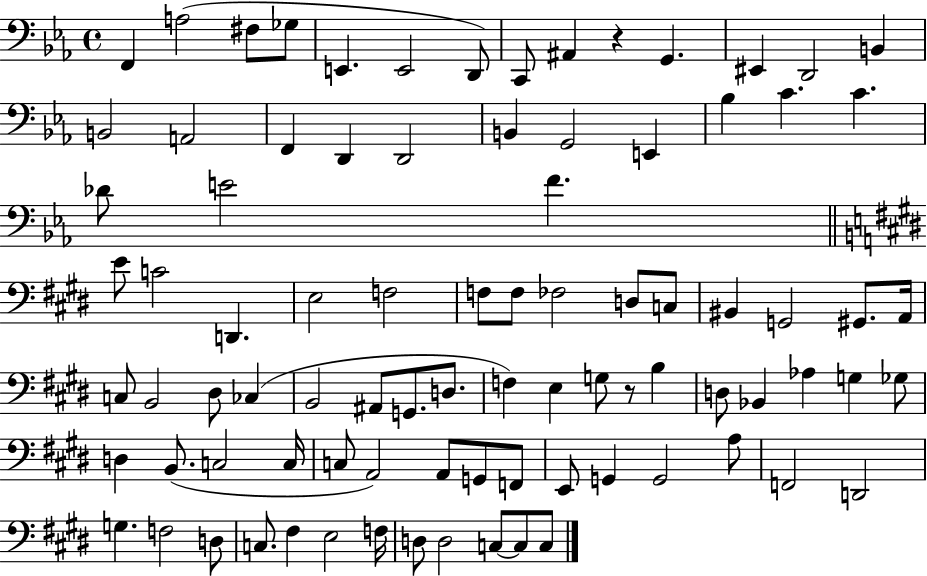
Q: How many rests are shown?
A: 2